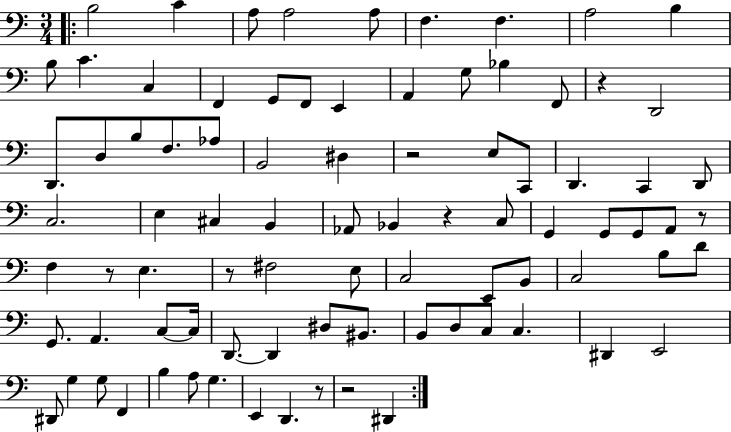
B3/h C4/q A3/e A3/h A3/e F3/q. F3/q. A3/h B3/q B3/e C4/q. C3/q F2/q G2/e F2/e E2/q A2/q G3/e Bb3/q F2/e R/q D2/h D2/e. D3/e B3/e F3/e. Ab3/e B2/h D#3/q R/h E3/e C2/e D2/q. C2/q D2/e C3/h. E3/q C#3/q B2/q Ab2/e Bb2/q R/q C3/e G2/q G2/e G2/e A2/e R/e F3/q R/e E3/q. R/e F#3/h E3/e C3/h E2/e B2/e C3/h B3/e D4/e G2/e. A2/q. C3/e C3/s D2/e. D2/q D#3/e B#2/e. B2/e D3/e C3/e C3/q. D#2/q E2/h D#2/e G3/q G3/e F2/q B3/q A3/e G3/q. E2/q D2/q. R/e R/h D#2/q